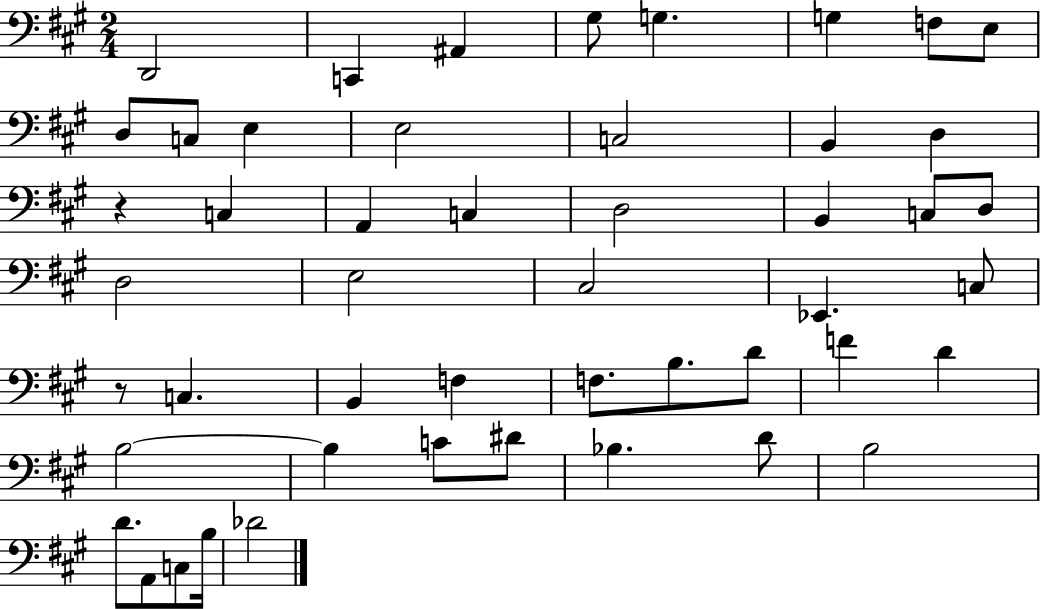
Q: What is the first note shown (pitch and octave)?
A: D2